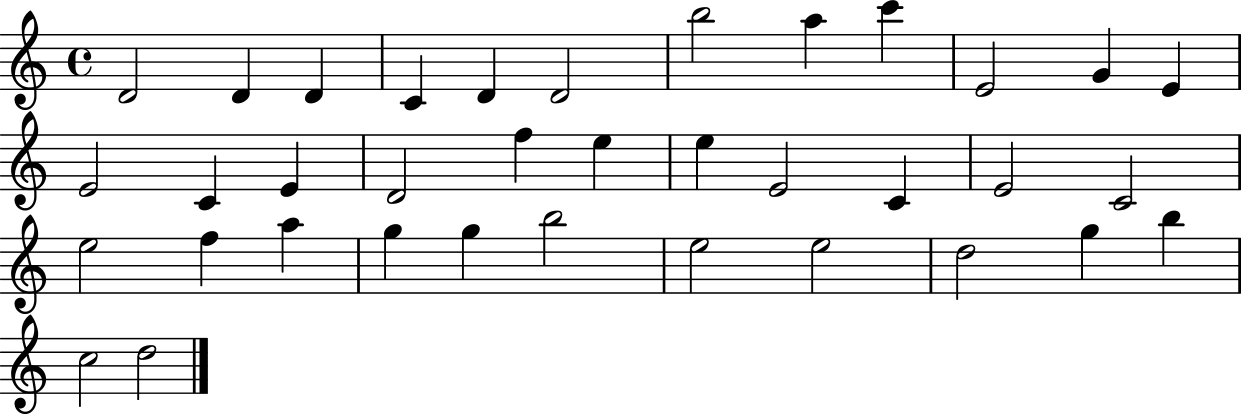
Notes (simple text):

D4/h D4/q D4/q C4/q D4/q D4/h B5/h A5/q C6/q E4/h G4/q E4/q E4/h C4/q E4/q D4/h F5/q E5/q E5/q E4/h C4/q E4/h C4/h E5/h F5/q A5/q G5/q G5/q B5/h E5/h E5/h D5/h G5/q B5/q C5/h D5/h